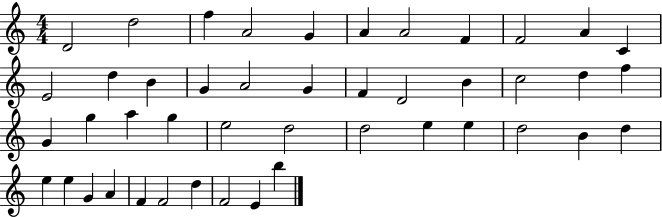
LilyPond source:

{
  \clef treble
  \numericTimeSignature
  \time 4/4
  \key c \major
  d'2 d''2 | f''4 a'2 g'4 | a'4 a'2 f'4 | f'2 a'4 c'4 | \break e'2 d''4 b'4 | g'4 a'2 g'4 | f'4 d'2 b'4 | c''2 d''4 f''4 | \break g'4 g''4 a''4 g''4 | e''2 d''2 | d''2 e''4 e''4 | d''2 b'4 d''4 | \break e''4 e''4 g'4 a'4 | f'4 f'2 d''4 | f'2 e'4 b''4 | \bar "|."
}